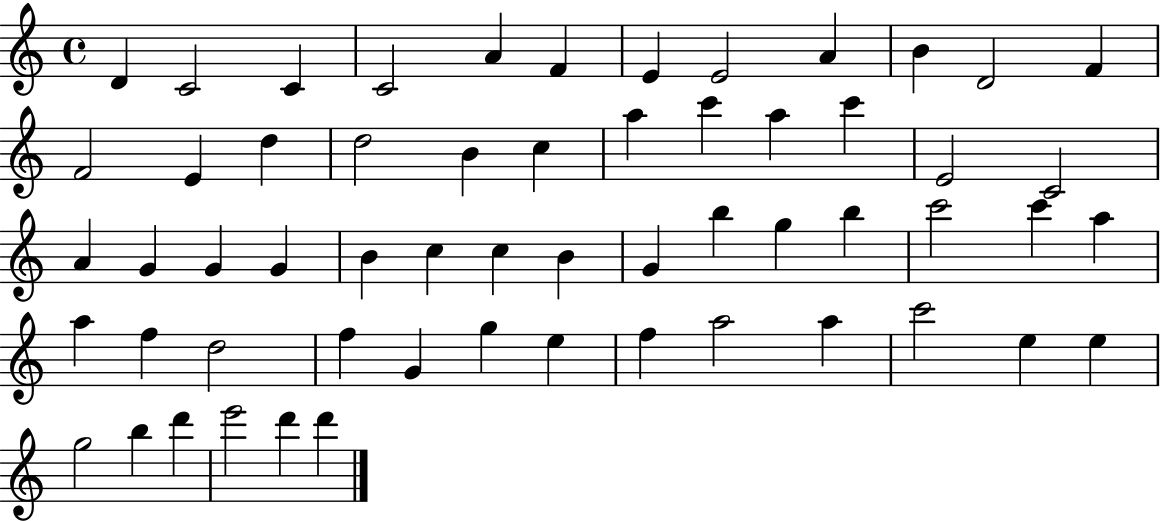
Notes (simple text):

D4/q C4/h C4/q C4/h A4/q F4/q E4/q E4/h A4/q B4/q D4/h F4/q F4/h E4/q D5/q D5/h B4/q C5/q A5/q C6/q A5/q C6/q E4/h C4/h A4/q G4/q G4/q G4/q B4/q C5/q C5/q B4/q G4/q B5/q G5/q B5/q C6/h C6/q A5/q A5/q F5/q D5/h F5/q G4/q G5/q E5/q F5/q A5/h A5/q C6/h E5/q E5/q G5/h B5/q D6/q E6/h D6/q D6/q